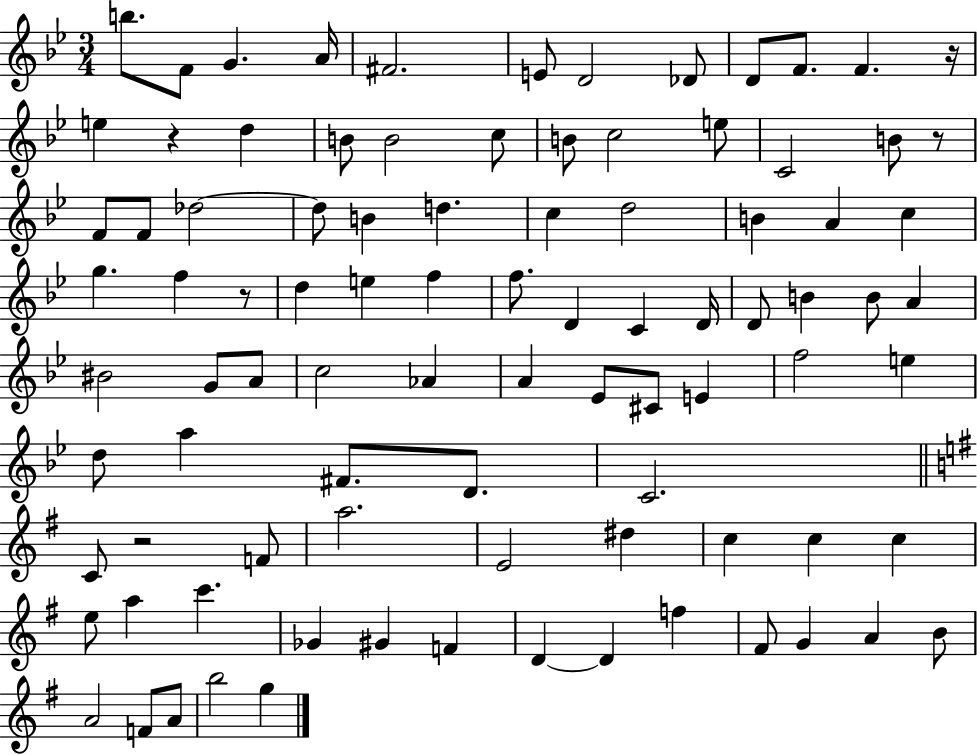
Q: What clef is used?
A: treble